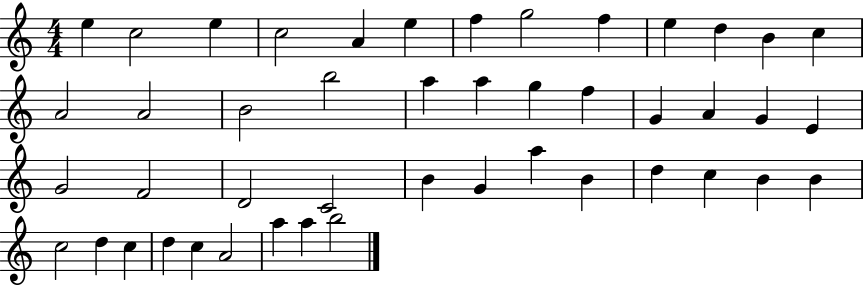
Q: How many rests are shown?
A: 0